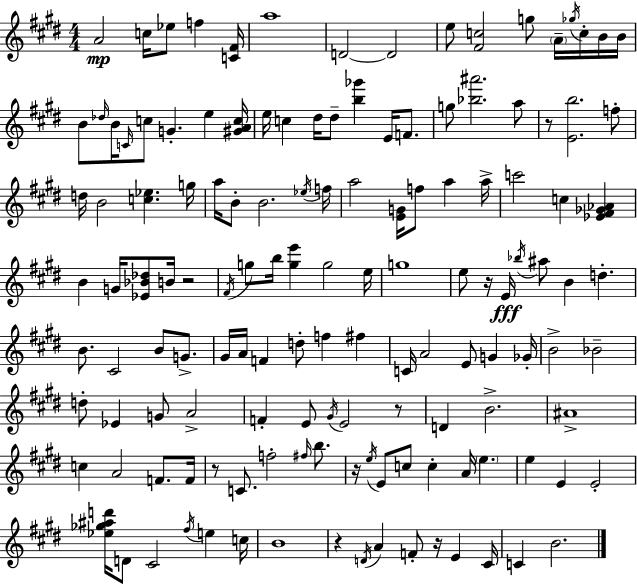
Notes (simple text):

A4/h C5/s Eb5/e F5/q [C4,F#4]/s A5/w D4/h D4/h E5/e [F#4,C5]/h G5/e A4/s {Gb5/s} C5/s B4/s B4/s B4/e {Db5/s} B4/s {C4/s} C5/e G4/q. E5/q [G#4,A4,C5]/s E5/s C5/q D#5/s D#5/e [B5,Gb6]/q E4/s F4/e. G5/e [Bb5,A#6]/h. A5/e R/e [E4,B5]/h. F5/e D5/s B4/h [C5,Eb5]/q. G5/s A5/s B4/e B4/h. {Eb5/s} F5/s A5/h [E4,G4]/s F5/e A5/q A5/s C6/h C5/q [Eb4,F#4,Gb4,Ab4]/q B4/q G4/s [Eb4,Bb4,Db5]/e B4/s R/h {F#4/s} G5/e B5/s [G5,E6]/q G5/h E5/s G5/w E5/e R/s E4/s {Bb5/s} A#5/e B4/q D5/q. B4/e. C#4/h B4/e G4/e. G#4/s A4/s F4/q D5/e F5/q F#5/q C4/s A4/h E4/e G4/q Gb4/s B4/h Bb4/h D5/e Eb4/q G4/e A4/h F4/q E4/e {G#4/s} E4/h R/e D4/q B4/h. A#4/w C5/q A4/h F4/e. F4/s R/e C4/e. F5/h {F#5/s} B5/e. R/s {E5/s} E4/e C5/e C5/q A4/s E5/q. E5/q E4/q E4/h [Eb5,Gb5,A#5,D6]/s D4/e C#4/h {F#5/s} E5/q C5/s B4/w R/q {D4/s} A4/q F4/e R/s E4/q C#4/s C4/q B4/h.